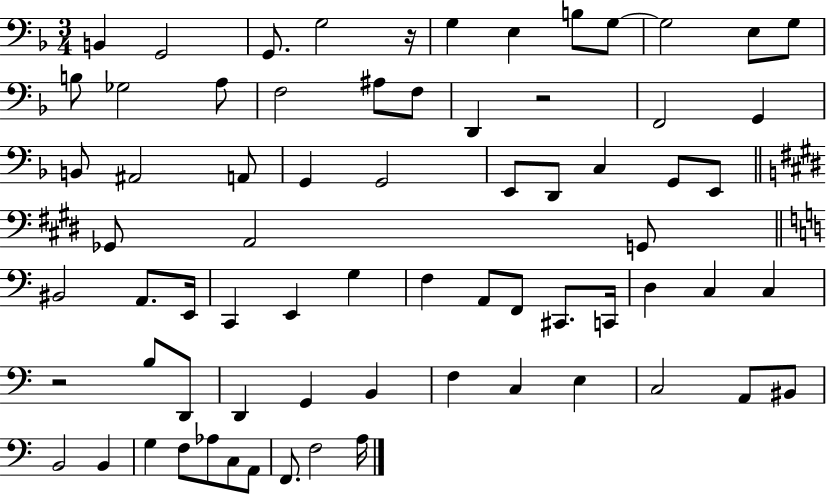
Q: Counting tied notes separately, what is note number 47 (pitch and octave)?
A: C3